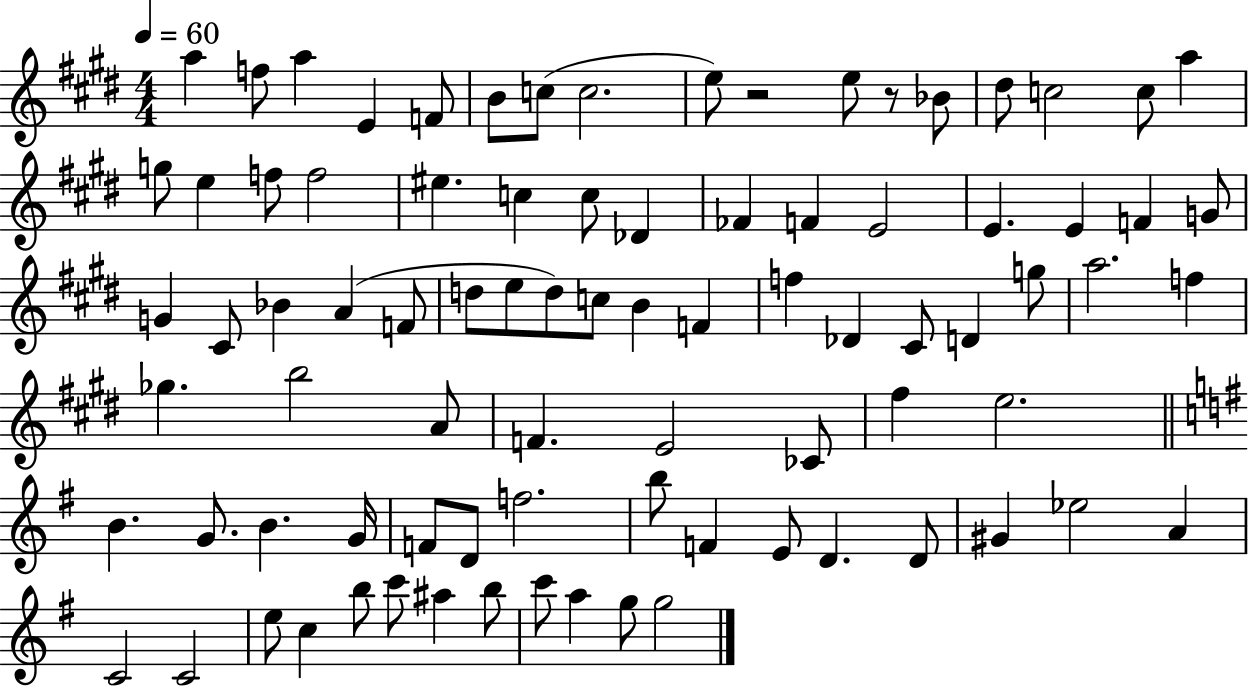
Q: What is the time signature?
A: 4/4